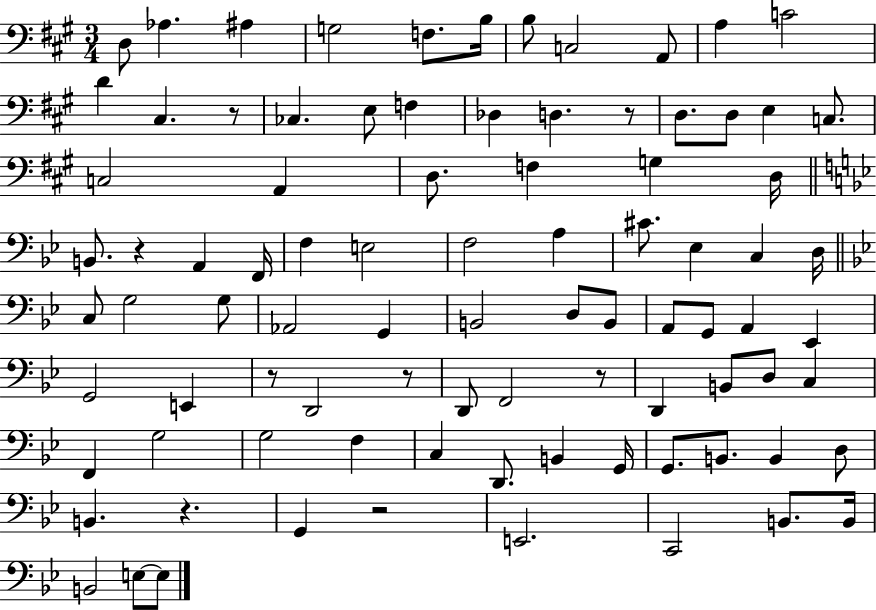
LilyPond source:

{
  \clef bass
  \numericTimeSignature
  \time 3/4
  \key a \major
  d8 aes4. ais4 | g2 f8. b16 | b8 c2 a,8 | a4 c'2 | \break d'4 cis4. r8 | ces4. e8 f4 | des4 d4. r8 | d8. d8 e4 c8. | \break c2 a,4 | d8. f4 g4 d16 | \bar "||" \break \key bes \major b,8. r4 a,4 f,16 | f4 e2 | f2 a4 | cis'8. ees4 c4 d16 | \break \bar "||" \break \key bes \major c8 g2 g8 | aes,2 g,4 | b,2 d8 b,8 | a,8 g,8 a,4 ees,4 | \break g,2 e,4 | r8 d,2 r8 | d,8 f,2 r8 | d,4 b,8 d8 c4 | \break f,4 g2 | g2 f4 | c4 d,8. b,4 g,16 | g,8. b,8. b,4 d8 | \break b,4. r4. | g,4 r2 | e,2. | c,2 b,8. b,16 | \break b,2 e8~ e8 | \bar "|."
}